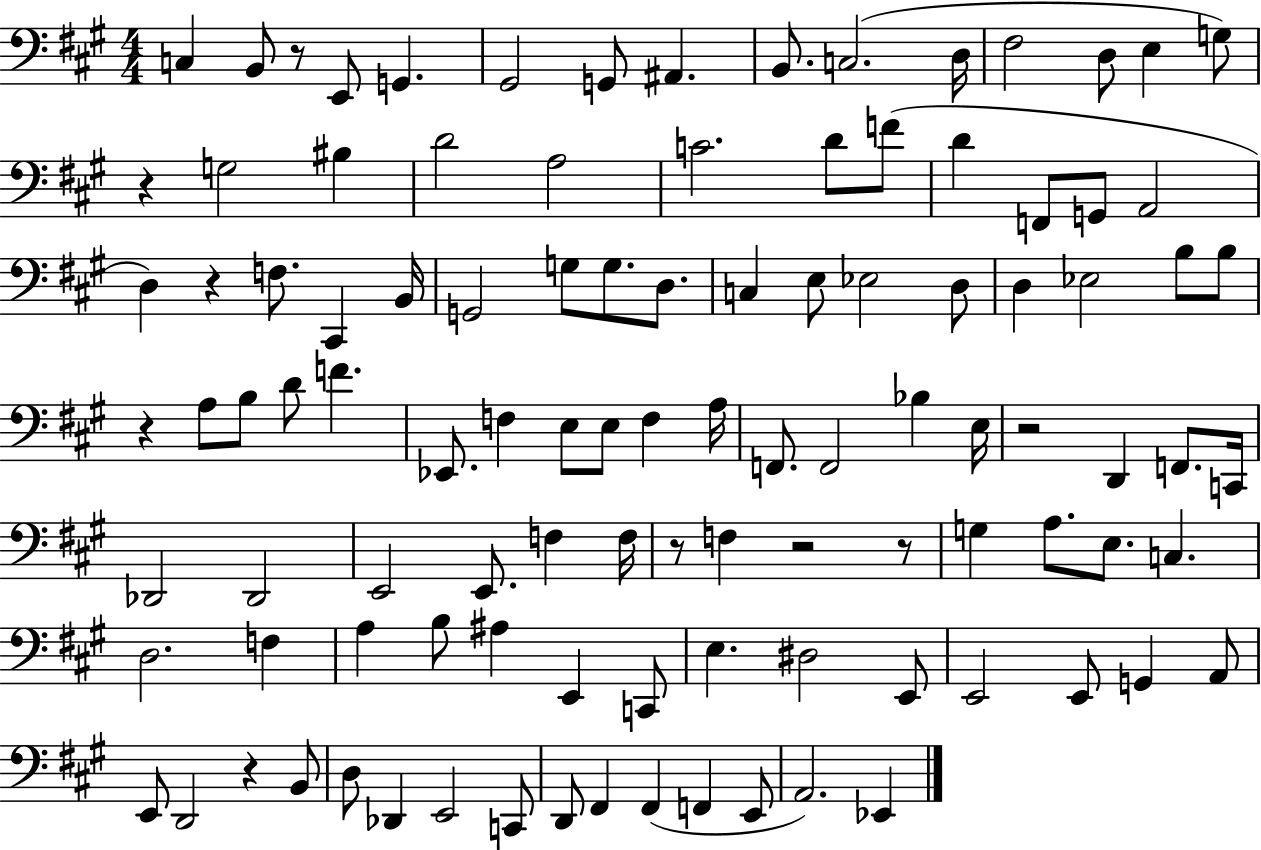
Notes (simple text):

C3/q B2/e R/e E2/e G2/q. G#2/h G2/e A#2/q. B2/e. C3/h. D3/s F#3/h D3/e E3/q G3/e R/q G3/h B#3/q D4/h A3/h C4/h. D4/e F4/e D4/q F2/e G2/e A2/h D3/q R/q F3/e. C#2/q B2/s G2/h G3/e G3/e. D3/e. C3/q E3/e Eb3/h D3/e D3/q Eb3/h B3/e B3/e R/q A3/e B3/e D4/e F4/q. Eb2/e. F3/q E3/e E3/e F3/q A3/s F2/e. F2/h Bb3/q E3/s R/h D2/q F2/e. C2/s Db2/h Db2/h E2/h E2/e. F3/q F3/s R/e F3/q R/h R/e G3/q A3/e. E3/e. C3/q. D3/h. F3/q A3/q B3/e A#3/q E2/q C2/e E3/q. D#3/h E2/e E2/h E2/e G2/q A2/e E2/e D2/h R/q B2/e D3/e Db2/q E2/h C2/e D2/e F#2/q F#2/q F2/q E2/e A2/h. Eb2/q